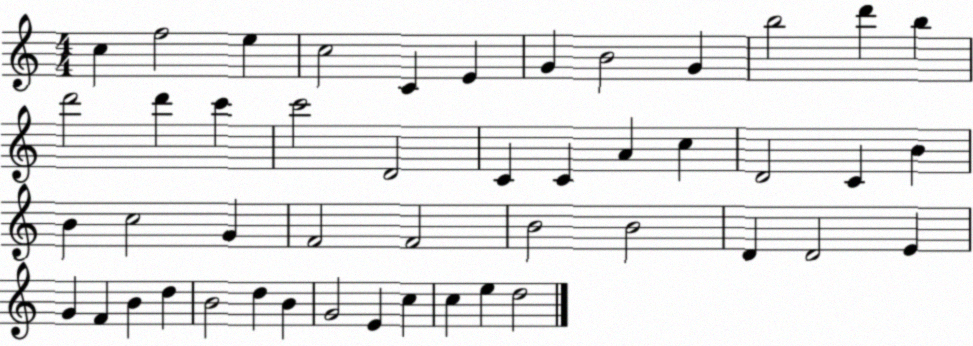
X:1
T:
M:4/4
L:1/8
K:C
c2 f4 e2 | c4 C2 E2 | G2 B4 G2 | b4 d'2 b2 |
d'4 d'2 c'2 | c'4 D4 | C2 C2 A2 c2 | D4 C2 B2 |
B2 c4 G2 | F4 F4 | B4 B4 | D2 D4 E2 |
G2 F2 B2 d2 | B4 d2 B2 | G4 E2 c2 | c2 e2 d4 |]